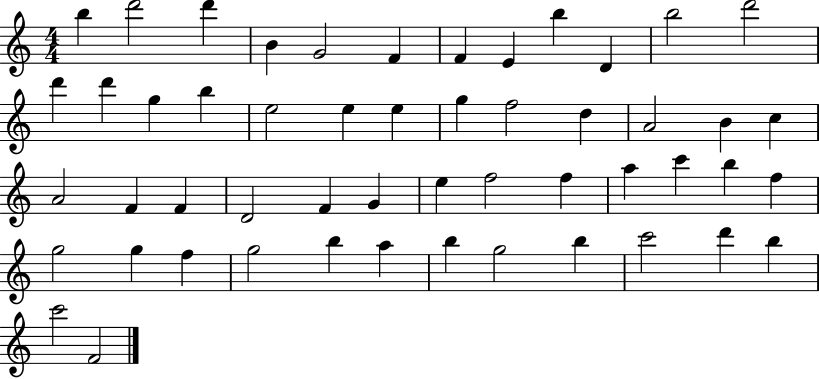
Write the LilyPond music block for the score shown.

{
  \clef treble
  \numericTimeSignature
  \time 4/4
  \key c \major
  b''4 d'''2 d'''4 | b'4 g'2 f'4 | f'4 e'4 b''4 d'4 | b''2 d'''2 | \break d'''4 d'''4 g''4 b''4 | e''2 e''4 e''4 | g''4 f''2 d''4 | a'2 b'4 c''4 | \break a'2 f'4 f'4 | d'2 f'4 g'4 | e''4 f''2 f''4 | a''4 c'''4 b''4 f''4 | \break g''2 g''4 f''4 | g''2 b''4 a''4 | b''4 g''2 b''4 | c'''2 d'''4 b''4 | \break c'''2 f'2 | \bar "|."
}